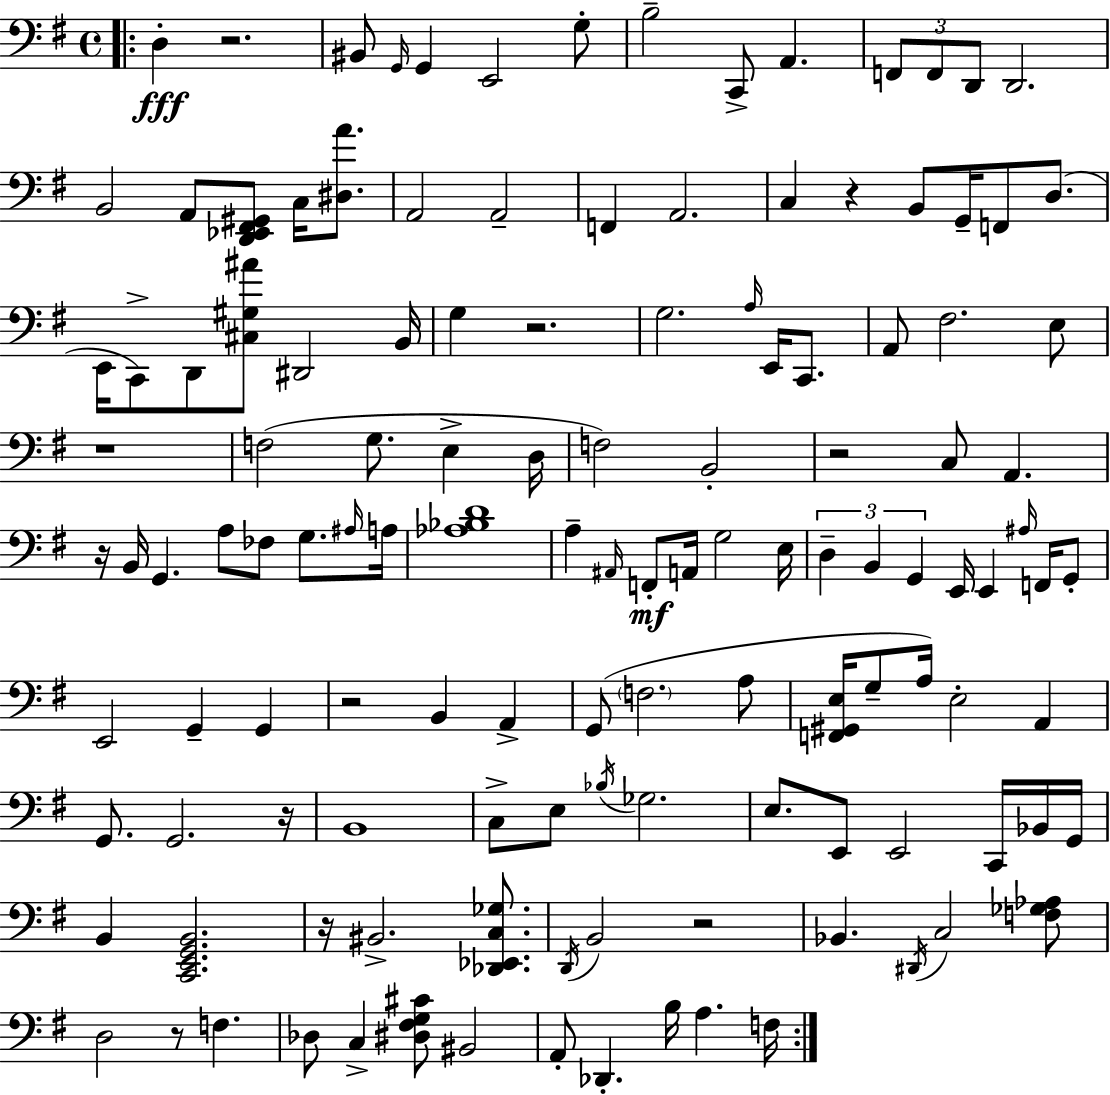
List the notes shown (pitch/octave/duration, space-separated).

D3/q R/h. B#2/e {G2/s} G2/q E2/h G3/e B3/h C2/e A2/q. 3(F2/e F2/e D2/e) D2/h. B2/h A2/e [D2,Eb2,F#2,G#2]/e C3/s [D#3,A4]/e. A2/h A2/h F2/q A2/h. C3/q R/q B2/e G2/s F2/e D3/e. E2/s C2/e D2/e [C#3,G#3,A#4]/e D#2/h B2/s G3/q R/h. G3/h. {A3/s} E2/s C2/e. A2/e F#3/h. E3/e R/w F3/h G3/e. E3/q D3/s F3/h B2/h R/h C3/e A2/q. R/s B2/s G2/q. A3/e Fb3/e G3/e. {A#3/s} A3/s [Ab3,Bb3,D4]/w A3/q {A#2/s} F2/e A2/s G3/h E3/s 3(D3/q B2/q G2/q) E2/s E2/q {A#3/s} F2/s G2/e E2/h G2/q G2/q R/h B2/q A2/q G2/e F3/h. A3/e [F2,G#2,E3]/s G3/e A3/s E3/h A2/q G2/e. G2/h. R/s B2/w C3/e E3/e {Bb3/s} Gb3/h. E3/e. E2/e E2/h C2/s Bb2/s G2/s B2/q [C2,E2,G2,B2]/h. R/s B#2/h. [Db2,Eb2,C3,Gb3]/e. {D2/s} B2/h R/h Bb2/q. {D#2/s} C3/h [F3,Gb3,Ab3]/e D3/h R/e F3/q. Db3/e C3/q [D#3,F#3,G3,C#4]/e B#2/h A2/e Db2/q. B3/s A3/q. F3/s